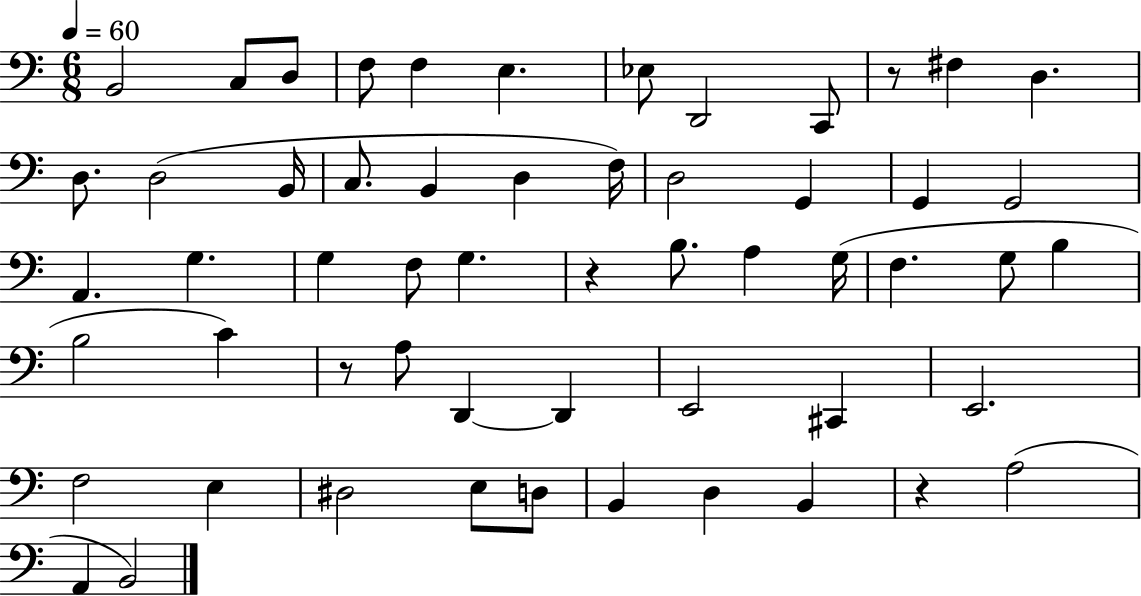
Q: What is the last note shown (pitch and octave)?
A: B2